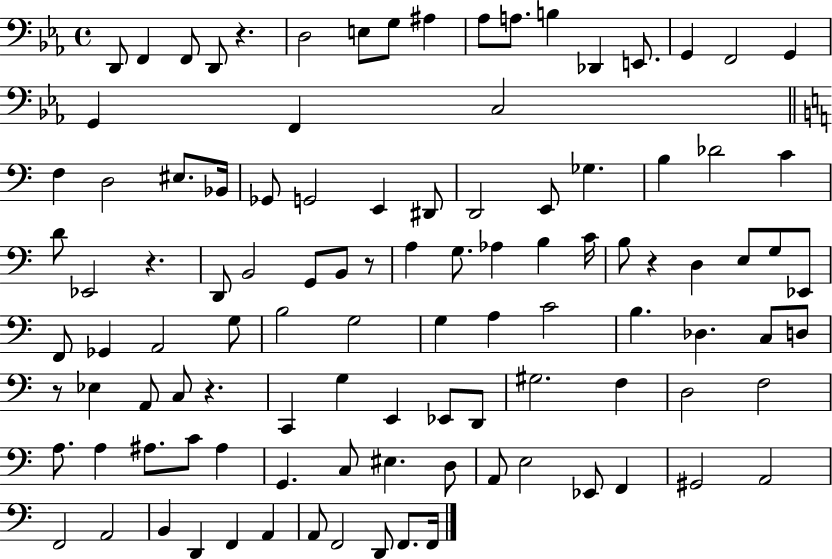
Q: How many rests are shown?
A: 6